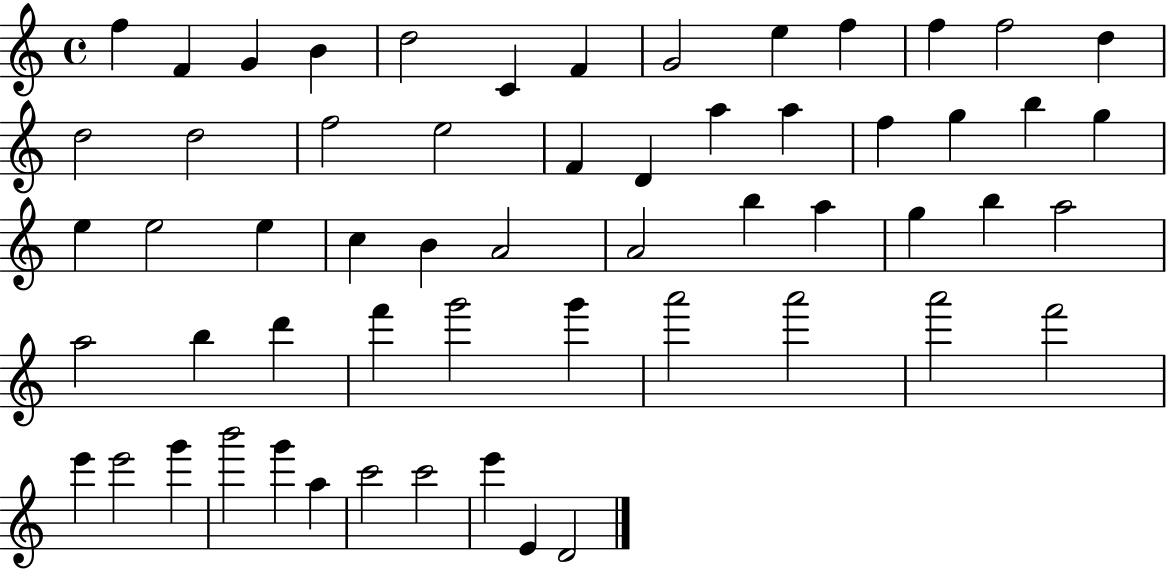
F5/q F4/q G4/q B4/q D5/h C4/q F4/q G4/h E5/q F5/q F5/q F5/h D5/q D5/h D5/h F5/h E5/h F4/q D4/q A5/q A5/q F5/q G5/q B5/q G5/q E5/q E5/h E5/q C5/q B4/q A4/h A4/h B5/q A5/q G5/q B5/q A5/h A5/h B5/q D6/q F6/q G6/h G6/q A6/h A6/h A6/h F6/h E6/q E6/h G6/q B6/h G6/q A5/q C6/h C6/h E6/q E4/q D4/h